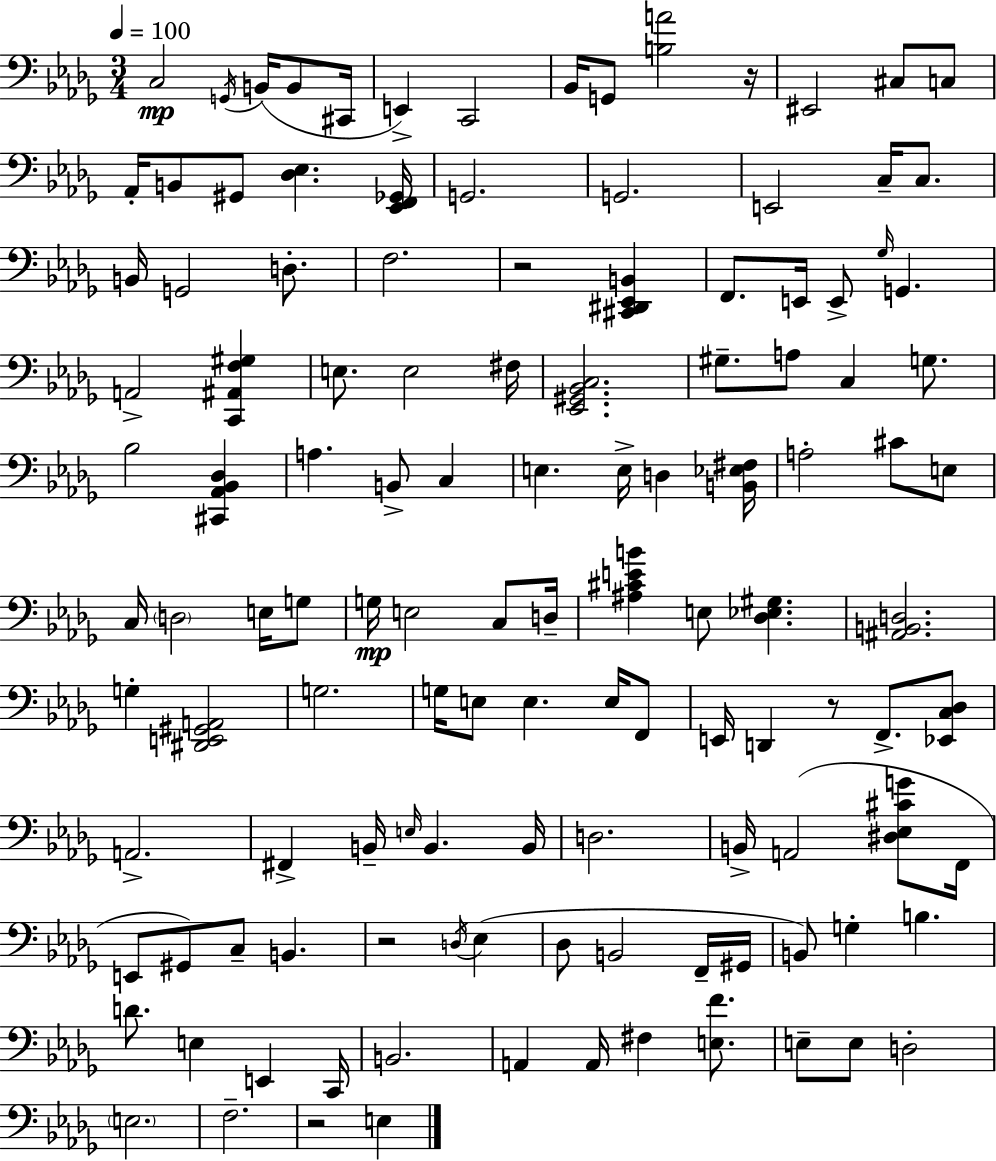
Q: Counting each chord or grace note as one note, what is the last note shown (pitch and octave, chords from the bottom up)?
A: E3